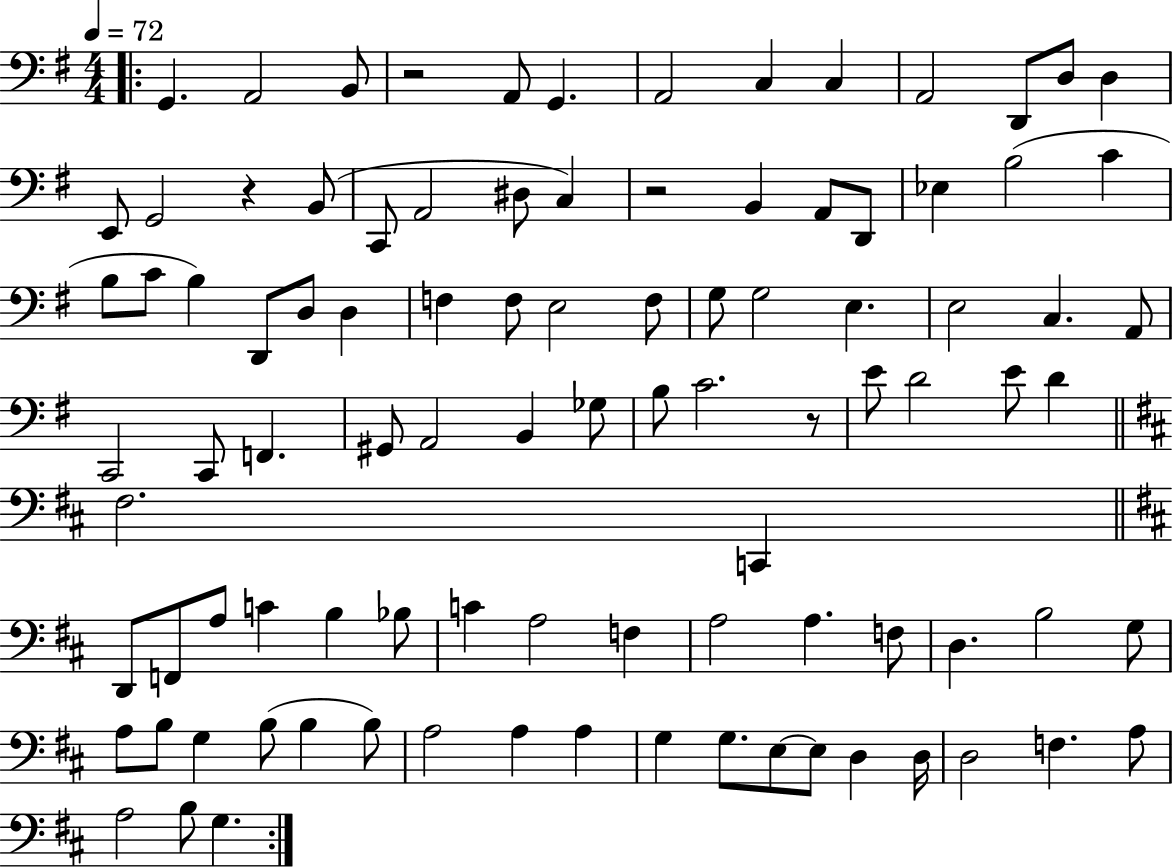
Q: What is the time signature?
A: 4/4